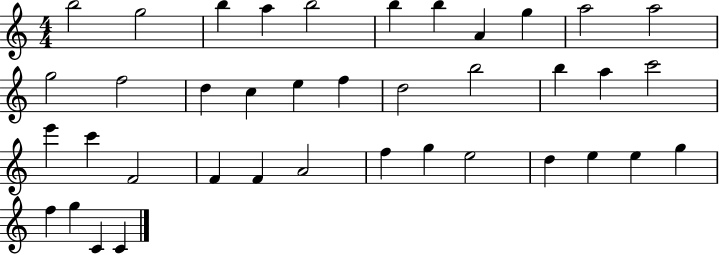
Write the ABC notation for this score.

X:1
T:
M:4/4
L:1/8
K:C
b4 g4 | b2 a2 b4 | b2 b2 A2 g2 | a4 a4 |
g4 f4 | d2 c2 e2 f2 | d4 b4 | b2 a2 c'4 |
e'2 c'2 F4 | F2 F2 A4 | f2 g2 e4 | d2 e2 e2 g2 |
f2 g2 C2 C2 |]